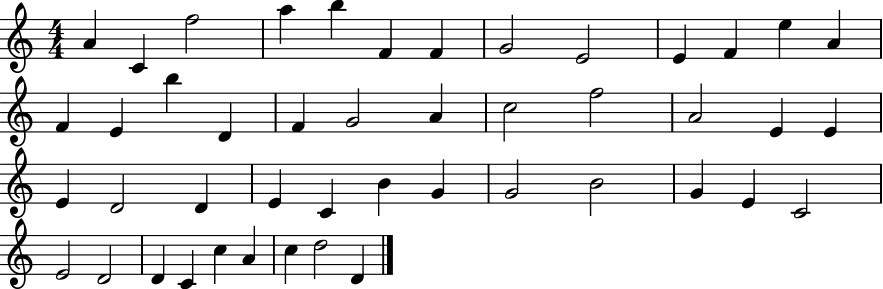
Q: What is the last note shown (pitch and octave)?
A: D4